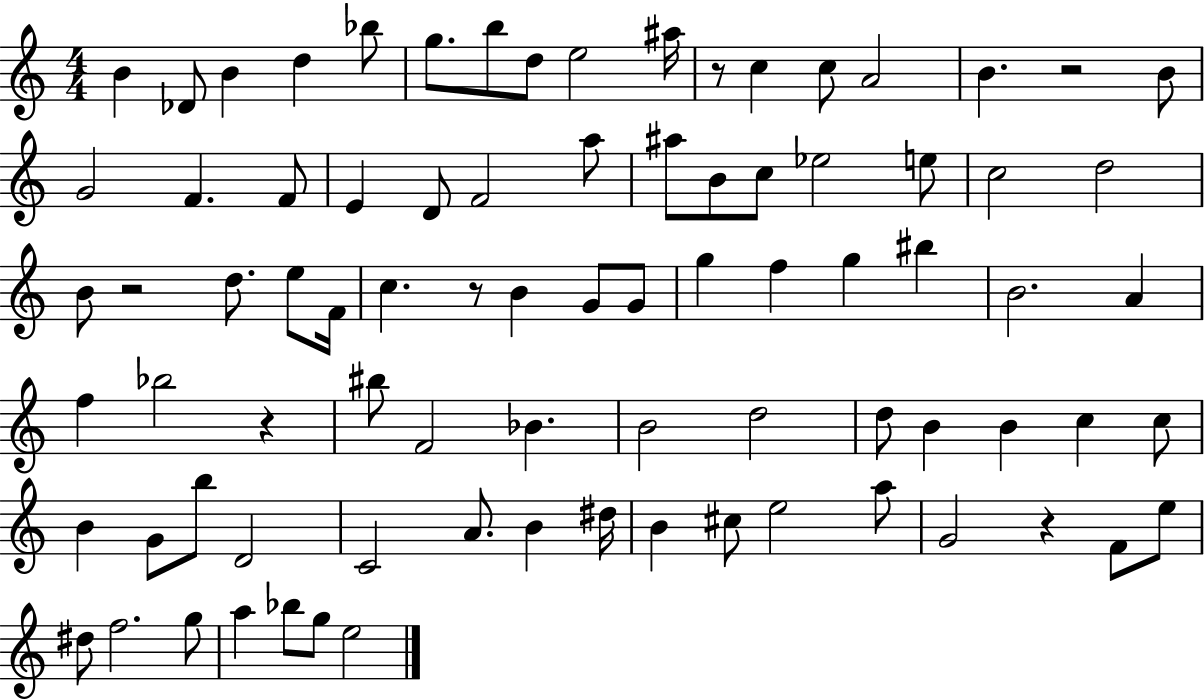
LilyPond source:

{
  \clef treble
  \numericTimeSignature
  \time 4/4
  \key c \major
  b'4 des'8 b'4 d''4 bes''8 | g''8. b''8 d''8 e''2 ais''16 | r8 c''4 c''8 a'2 | b'4. r2 b'8 | \break g'2 f'4. f'8 | e'4 d'8 f'2 a''8 | ais''8 b'8 c''8 ees''2 e''8 | c''2 d''2 | \break b'8 r2 d''8. e''8 f'16 | c''4. r8 b'4 g'8 g'8 | g''4 f''4 g''4 bis''4 | b'2. a'4 | \break f''4 bes''2 r4 | bis''8 f'2 bes'4. | b'2 d''2 | d''8 b'4 b'4 c''4 c''8 | \break b'4 g'8 b''8 d'2 | c'2 a'8. b'4 dis''16 | b'4 cis''8 e''2 a''8 | g'2 r4 f'8 e''8 | \break dis''8 f''2. g''8 | a''4 bes''8 g''8 e''2 | \bar "|."
}